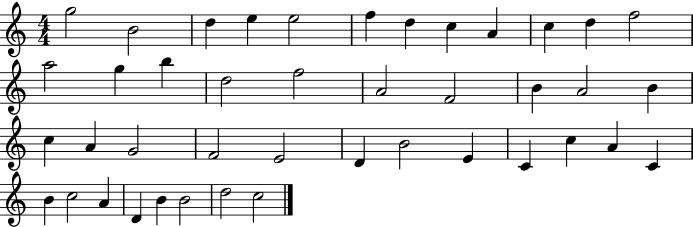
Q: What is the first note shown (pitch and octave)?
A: G5